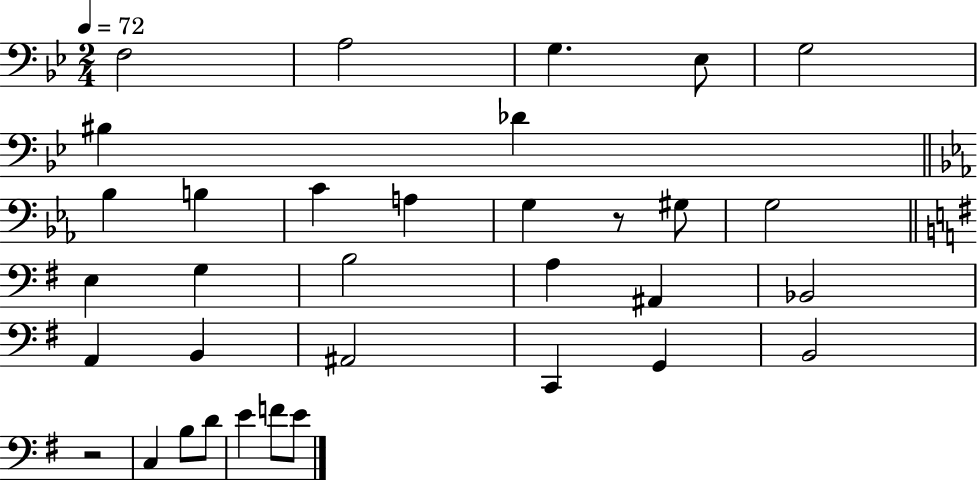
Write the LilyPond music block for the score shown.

{
  \clef bass
  \numericTimeSignature
  \time 2/4
  \key bes \major
  \tempo 4 = 72
  f2 | a2 | g4. ees8 | g2 | \break bis4 des'4 | \bar "||" \break \key c \minor bes4 b4 | c'4 a4 | g4 r8 gis8 | g2 | \break \bar "||" \break \key g \major e4 g4 | b2 | a4 ais,4 | bes,2 | \break a,4 b,4 | ais,2 | c,4 g,4 | b,2 | \break r2 | c4 b8 d'8 | e'4 f'8 e'8 | \bar "|."
}